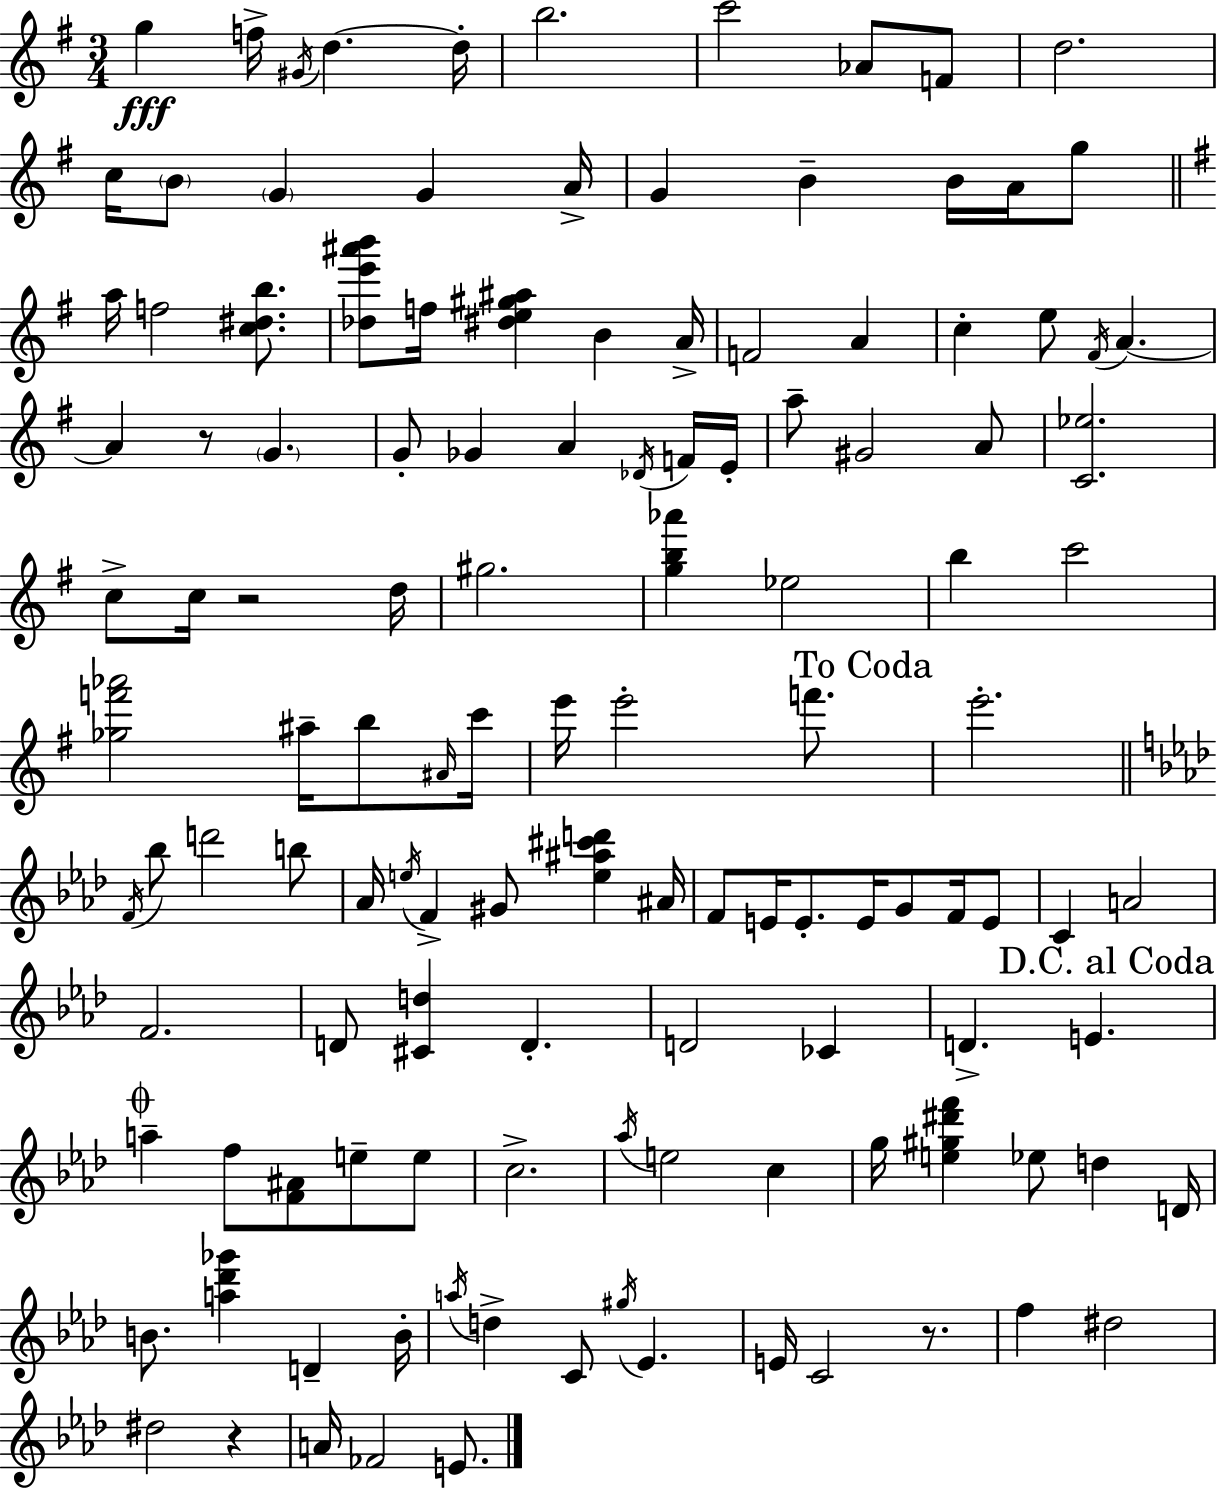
X:1
T:
M:3/4
L:1/8
K:Em
!fff!g2 !accent!=f/2 {/^G/2} d3- .d/2 | b6 | c'4 _A =F | d6 |
c/2 B G2 G2 !accent!A/2 | G2 !tenuto!B2 B/2 A/2 g ||
K:G
a/2 =f4 [c^db]3/2 | [_de'^a'b'] =f/2 [^de^g^a]2 B2 !accent!=A/2 | =F4 A2 | .c2 e {/F/2} A3- |
A2 z G3 | .G _G2 A2 {/_D/2} =F/2 .E/2 | !tenuto!a ^G4 A | [C_e]6 |
!accent!c c/2 z4 d/2 | ^g6 | [gb_a']2 _e4 | b2 c'4 |
[_g=f'_a']4 !tenuto!^a/2 b {^A/2} c'/2 | e'/2 .e'4 =f'3/2 "^To Coda"| .e'6 ||
K:Fm
{/F/2} b =d'4 =b | A/2 {/=e/2} !accent!F2 ^G [=e^a^c'=d']2 ^A/2 | F =E/2 .=E3/2 =E/2 G F/2 =E | C2 =A4 |
F6 | =D [^C=d]2 .=D3 | =D4 _C2 | !accent!=D3 =E3 "^D.C. al Coda"|
!coda!!tenuto!=a2 f [F^A] !tenuto!=e =e | !accent!c6 | {/a/2} =e4 c2 | g/2 [=e^g^d'f']2 _e =d2 =D/2 |
=B3/2 [=ad'_g']2 !tenuto!=D2 .=B/2 | {/=a/2} !accent!=d2 C {/^g/2} E3 | =E/2 C4 z3/2 | f2 ^d4 |
^d4 z2 | =A/2 _F4 =E3/2 |]